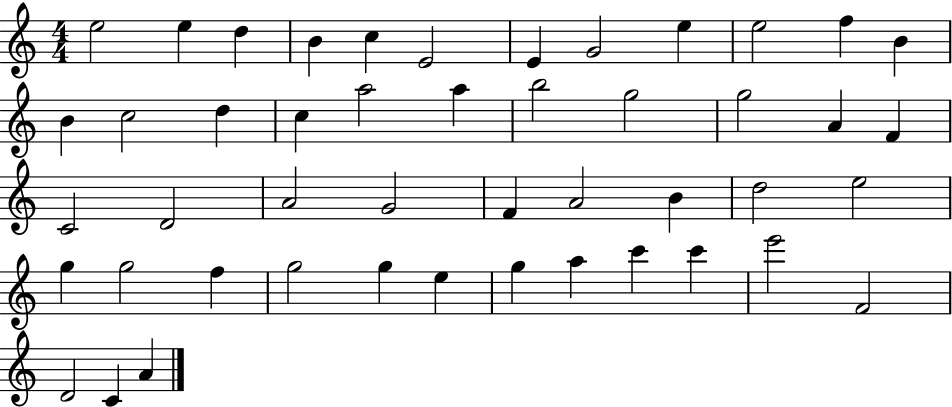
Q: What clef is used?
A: treble